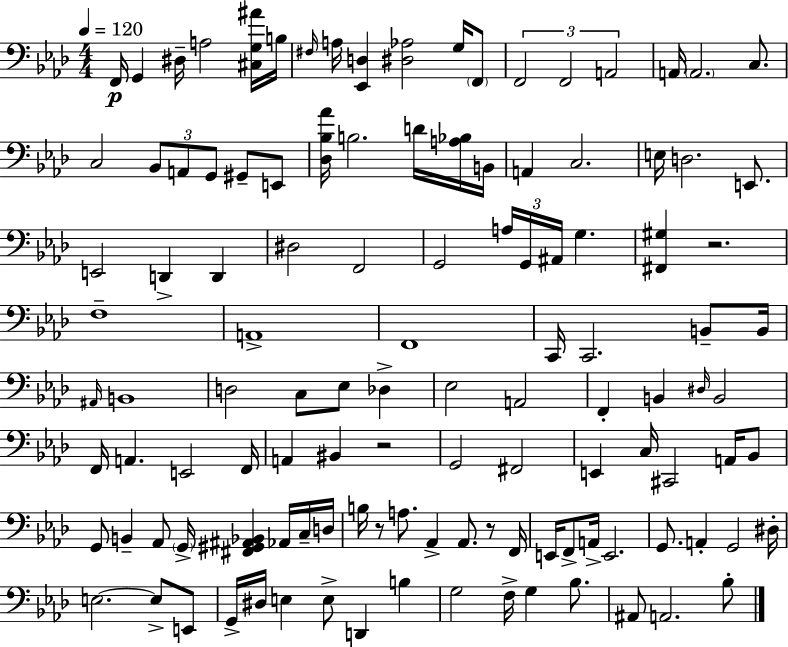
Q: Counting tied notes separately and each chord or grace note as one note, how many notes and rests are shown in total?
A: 118